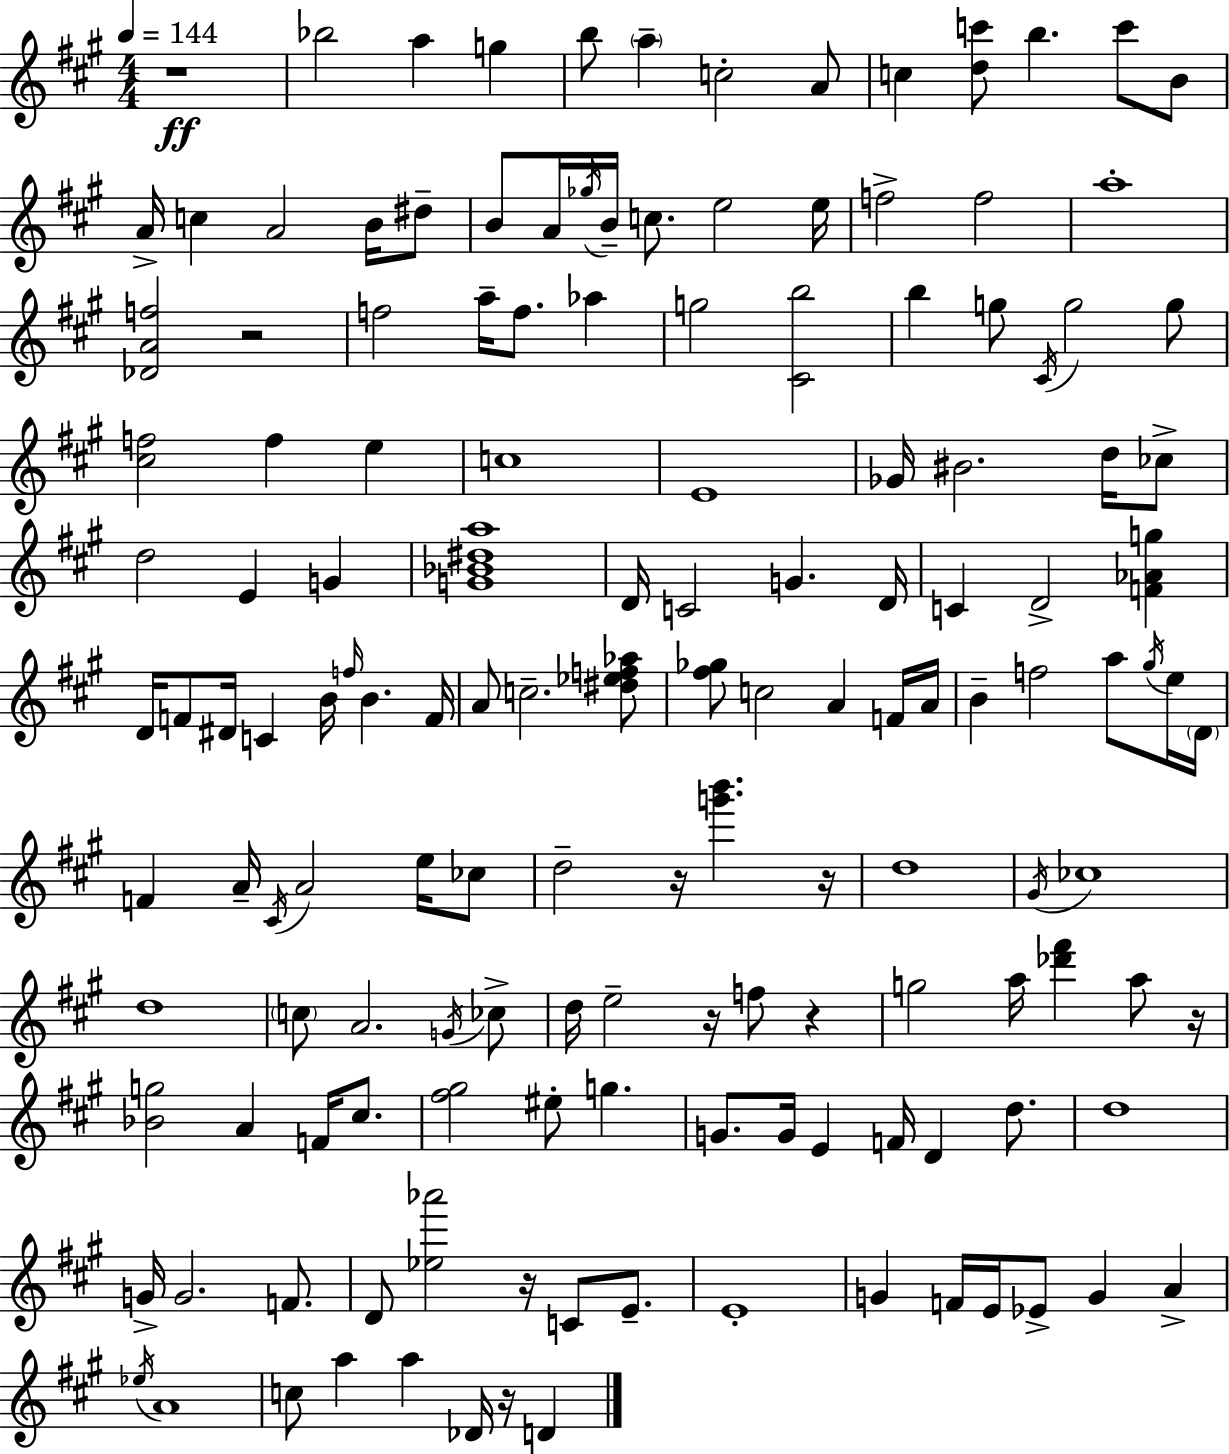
X:1
T:
M:4/4
L:1/8
Q:1/4=144
K:A
!ff!z8 | _b4 a2 =g2 | b !tenuto!a2 .=c4 A | =c2 [d=c'] b3 =c' B |
!accent!A/2 =c2 A4 B/2 !tenuto!^d | B A/2 {/_g/2} !tenuto!B/2 =c3/2 e4 e/2 | !accent!=f4 =f4 | .a8 |
[_DA=f]4 z4 | =f4 !tenuto!a/2 =f3/2 _a2 | =g4 [Cb]4 | b2 =g {/C/2} =g4 =g |
[c=f]4 =f2 e2 | =c8 | E8 | _G/2 ^B6 d/2 !accent!_c |
d4 E2 =G2 | [=G_B^da]8 | D/2 =C4 =G3 D/2 | =C2 !accent!D4 [=F_A=g]2 |
D/2 =F ^D/2 =C2 B/2 {=f/2} B3 =F/2 | A !tenuto!=c6 [^d_e=f_a] | [f_g] =c4 A2 =F/2 A/2 | !tenuto!B2 =f4 a {/g/2} e/2 D/2 |
=F2 !tenuto!A/2 {/C/2} A4 e/2 _c | !tenuto!d4 z/2 [=g'b']3 z/2 | d8 | {/G/2} _c8 |
d8 | =c A6 {/=G/2} !accent!_c | d/2 !tenuto!e4 z/2 =f z2 | =g4 a/2 [_d'f']2 a z/2 |
[_B=g]4 A2 =F/2 c3/2 | [fg]4 .^e =g3 | =G3/2 =G/2 E2 =F/2 D2 d3/2 | d8 |
!accent!=G/2 =G6 =F3/2 | D [_e_a']4 z/2 =C !tenuto!=E3/2 | .E8 | =G2 =F/2 E/2 !accent!_E =G2 !accent!A2 |
{/_e/2} A8 | =c a2 a2 _D/2 z/2 =D2 |]